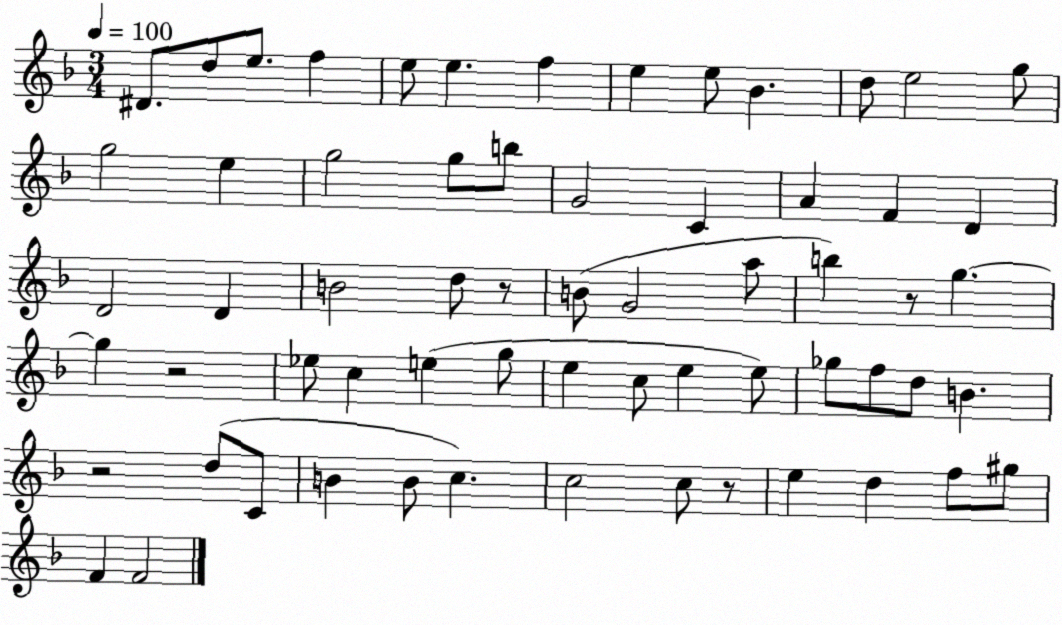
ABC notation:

X:1
T:
M:3/4
L:1/8
Q:1/4=100
K:F
^D3/2 =d e3/2 f2 | e e3 f2 | e2 e B3 | d e4 g |
g4 e2 | g4 g =b | G4 C2 | A2 F2 D2 |
D4 D2 | =B4 d z | (=B G4 a | =b2) z g3- |
g2 z4 | _e c2 (=e2 g | e2 c e2 e) | _g f d =B3 |
z4 (d C | =B2 =B c3) | c4 c z | e2 d2 f ^g |
F2 F4 |]